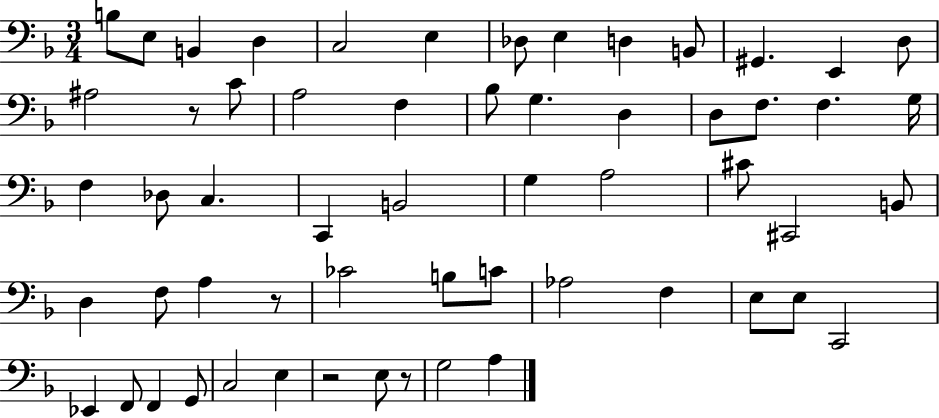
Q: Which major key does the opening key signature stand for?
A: F major